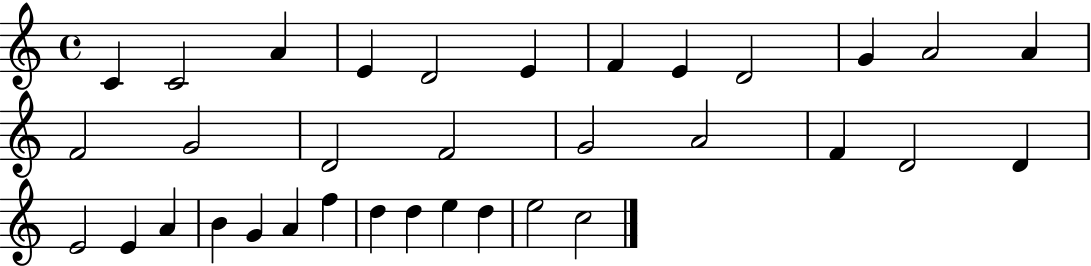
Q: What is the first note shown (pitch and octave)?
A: C4